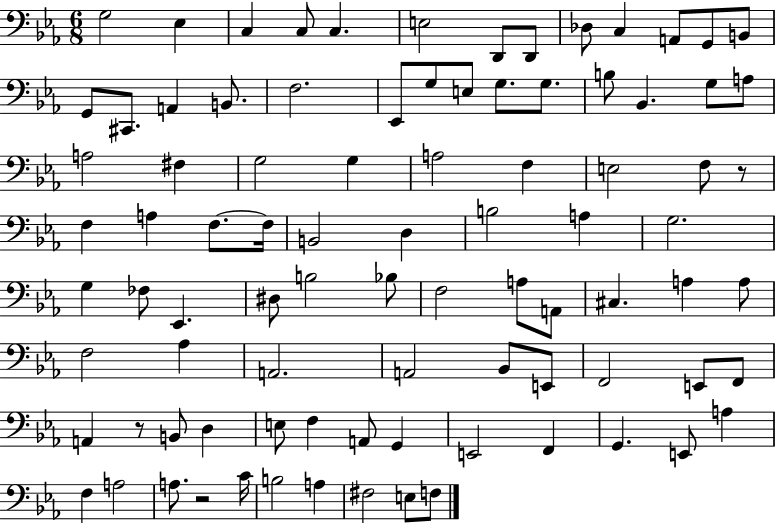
X:1
T:
M:6/8
L:1/8
K:Eb clef=bass
G,4 E,2 | C,2 C, C,3 | =E,4 D,, D,, | _D, C,2 =A,, G,, =B,, |
G,, ^C,,3/2 =A,,2 =B,,3/2 | F,6 | E,, G, =E, G,3/2 G,3/2 | =B, _B,,3 G, =A, |
=A,4 ^F,2 | G,4 G,2 | =A,4 F,2 | =E,4 F, z |
F,2 =A,2 F,3/2- F,/2 | =B,,4 D,2 | =B,4 =A,2 | G,6 |
G,2 _F, E,,3 | ^D, =B,4 _B, | F,4 =A, =A,, | ^C,3 =A,2 =A, |
F,4 A,2 | =A,,6 | =A,,4 B,, =E,, | F,,4 =E,, F,, |
=A,,2 z =B,, D,2 | =E, F,2 =A,, G,,2 | =E,,4 F,,2 | G,,3 =E,, =A,2 |
F,2 =A,4 | =A,3/2 z4 C/2 | =B,4 =A,2 | ^F,4 =E, =F, |]